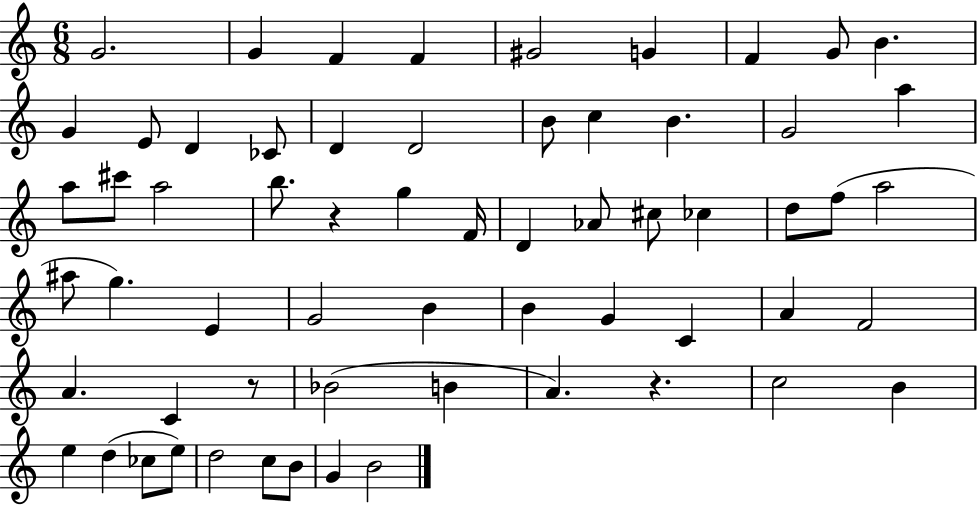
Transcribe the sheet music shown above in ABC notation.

X:1
T:
M:6/8
L:1/8
K:C
G6 | G2 F2 F2 | ^G4 =G2 | F2 G B3 |
G2 E D2 _C | D2 D4 | B c2 B3 | G4 a2 |
a ^c' a4 | b3/2 z2 g2 F/2 | D2 _A ^c _c2 | d (f a4 |
^a g3) E2 | G4 B2 | B2 G2 C2 | A2 F4 |
A3 C2 z | (_B4 =B2 | A3) z3 | c4 B2 |
e2 (d2 _c e) | d4 c B | G2 B4 |]